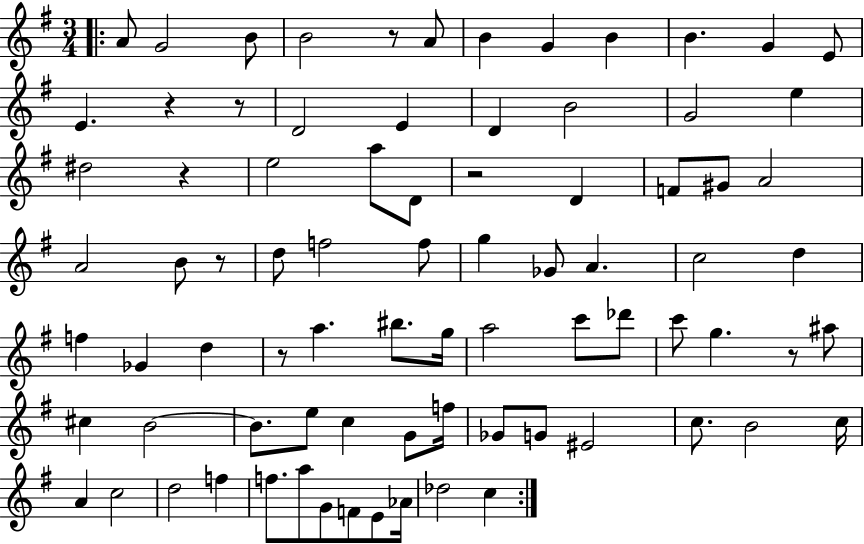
X:1
T:
M:3/4
L:1/8
K:G
|: A G4 B | B4 z A | B2 G2 B2 | B3 G2 E |
E3 z2 z | D4 E2 | D2 B4 | G4 e2 |
^d4 z2 | e4 a D | z4 D2 | =F ^G A4 |
A4 B z | d =f4 =f | g2 _G A3 | c4 d2 |
=f2 _G2 d2 | z a3 ^b3/2 g/2 | a4 c' _d' | c' g3 z ^a |
^c2 B4- | B3/2 e c2 G =f/2 | _G =G ^E4 | c3/2 B4 c/2 |
A2 c4 | d4 =f2 | =f3/2 a G =F E _A/2 | _d4 c2 :|